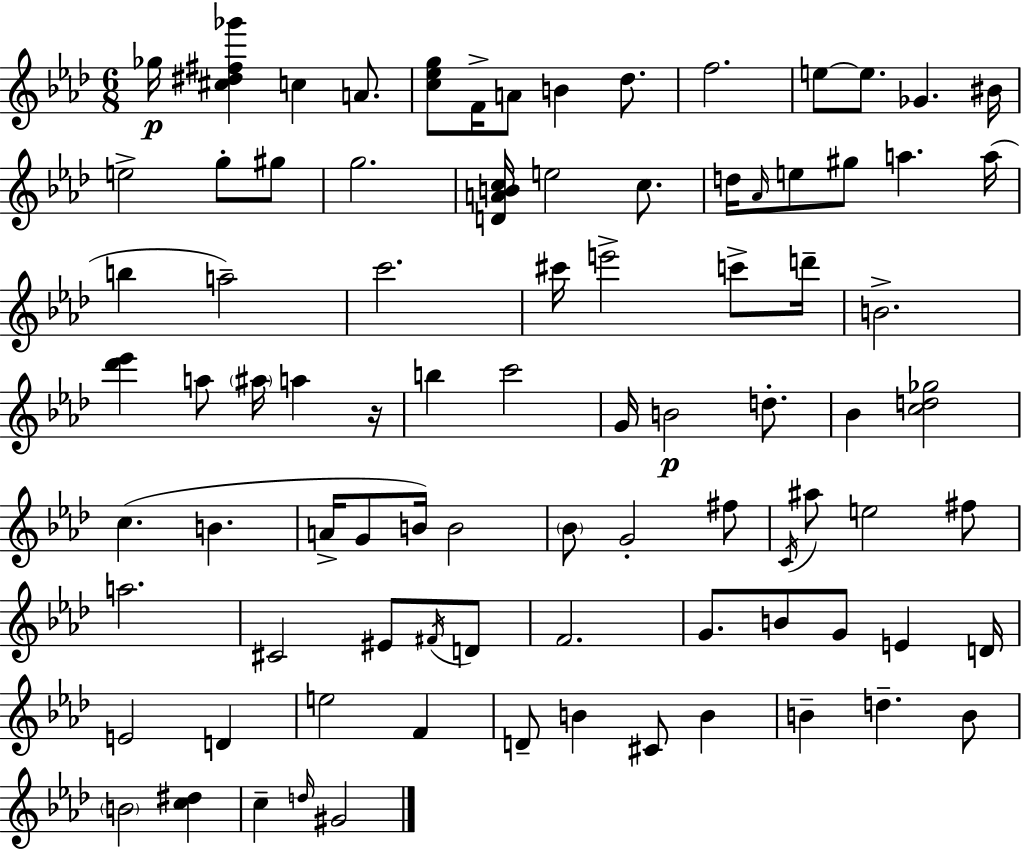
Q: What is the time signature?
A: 6/8